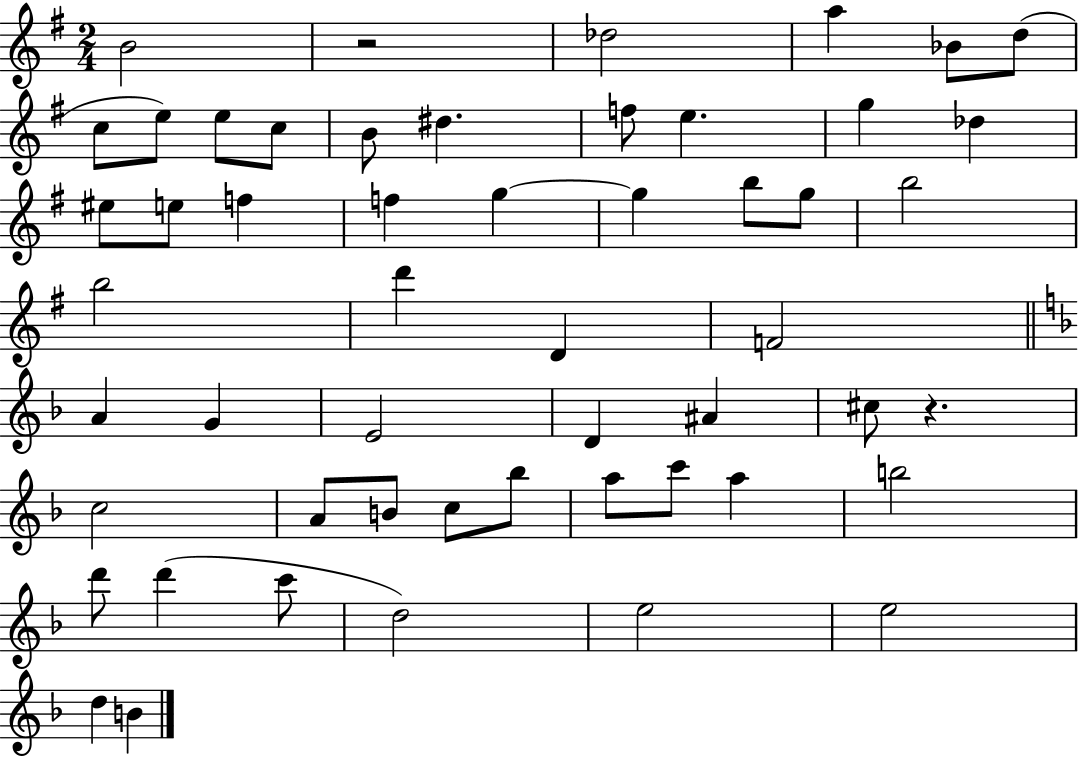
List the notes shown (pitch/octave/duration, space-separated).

B4/h R/h Db5/h A5/q Bb4/e D5/e C5/e E5/e E5/e C5/e B4/e D#5/q. F5/e E5/q. G5/q Db5/q E#5/e E5/e F5/q F5/q G5/q G5/q B5/e G5/e B5/h B5/h D6/q D4/q F4/h A4/q G4/q E4/h D4/q A#4/q C#5/e R/q. C5/h A4/e B4/e C5/e Bb5/e A5/e C6/e A5/q B5/h D6/e D6/q C6/e D5/h E5/h E5/h D5/q B4/q